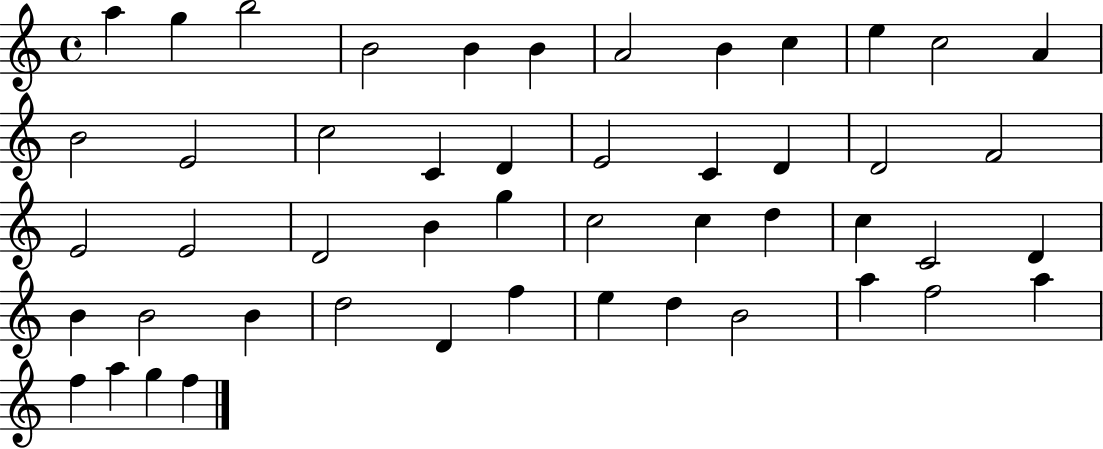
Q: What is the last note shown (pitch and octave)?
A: F5